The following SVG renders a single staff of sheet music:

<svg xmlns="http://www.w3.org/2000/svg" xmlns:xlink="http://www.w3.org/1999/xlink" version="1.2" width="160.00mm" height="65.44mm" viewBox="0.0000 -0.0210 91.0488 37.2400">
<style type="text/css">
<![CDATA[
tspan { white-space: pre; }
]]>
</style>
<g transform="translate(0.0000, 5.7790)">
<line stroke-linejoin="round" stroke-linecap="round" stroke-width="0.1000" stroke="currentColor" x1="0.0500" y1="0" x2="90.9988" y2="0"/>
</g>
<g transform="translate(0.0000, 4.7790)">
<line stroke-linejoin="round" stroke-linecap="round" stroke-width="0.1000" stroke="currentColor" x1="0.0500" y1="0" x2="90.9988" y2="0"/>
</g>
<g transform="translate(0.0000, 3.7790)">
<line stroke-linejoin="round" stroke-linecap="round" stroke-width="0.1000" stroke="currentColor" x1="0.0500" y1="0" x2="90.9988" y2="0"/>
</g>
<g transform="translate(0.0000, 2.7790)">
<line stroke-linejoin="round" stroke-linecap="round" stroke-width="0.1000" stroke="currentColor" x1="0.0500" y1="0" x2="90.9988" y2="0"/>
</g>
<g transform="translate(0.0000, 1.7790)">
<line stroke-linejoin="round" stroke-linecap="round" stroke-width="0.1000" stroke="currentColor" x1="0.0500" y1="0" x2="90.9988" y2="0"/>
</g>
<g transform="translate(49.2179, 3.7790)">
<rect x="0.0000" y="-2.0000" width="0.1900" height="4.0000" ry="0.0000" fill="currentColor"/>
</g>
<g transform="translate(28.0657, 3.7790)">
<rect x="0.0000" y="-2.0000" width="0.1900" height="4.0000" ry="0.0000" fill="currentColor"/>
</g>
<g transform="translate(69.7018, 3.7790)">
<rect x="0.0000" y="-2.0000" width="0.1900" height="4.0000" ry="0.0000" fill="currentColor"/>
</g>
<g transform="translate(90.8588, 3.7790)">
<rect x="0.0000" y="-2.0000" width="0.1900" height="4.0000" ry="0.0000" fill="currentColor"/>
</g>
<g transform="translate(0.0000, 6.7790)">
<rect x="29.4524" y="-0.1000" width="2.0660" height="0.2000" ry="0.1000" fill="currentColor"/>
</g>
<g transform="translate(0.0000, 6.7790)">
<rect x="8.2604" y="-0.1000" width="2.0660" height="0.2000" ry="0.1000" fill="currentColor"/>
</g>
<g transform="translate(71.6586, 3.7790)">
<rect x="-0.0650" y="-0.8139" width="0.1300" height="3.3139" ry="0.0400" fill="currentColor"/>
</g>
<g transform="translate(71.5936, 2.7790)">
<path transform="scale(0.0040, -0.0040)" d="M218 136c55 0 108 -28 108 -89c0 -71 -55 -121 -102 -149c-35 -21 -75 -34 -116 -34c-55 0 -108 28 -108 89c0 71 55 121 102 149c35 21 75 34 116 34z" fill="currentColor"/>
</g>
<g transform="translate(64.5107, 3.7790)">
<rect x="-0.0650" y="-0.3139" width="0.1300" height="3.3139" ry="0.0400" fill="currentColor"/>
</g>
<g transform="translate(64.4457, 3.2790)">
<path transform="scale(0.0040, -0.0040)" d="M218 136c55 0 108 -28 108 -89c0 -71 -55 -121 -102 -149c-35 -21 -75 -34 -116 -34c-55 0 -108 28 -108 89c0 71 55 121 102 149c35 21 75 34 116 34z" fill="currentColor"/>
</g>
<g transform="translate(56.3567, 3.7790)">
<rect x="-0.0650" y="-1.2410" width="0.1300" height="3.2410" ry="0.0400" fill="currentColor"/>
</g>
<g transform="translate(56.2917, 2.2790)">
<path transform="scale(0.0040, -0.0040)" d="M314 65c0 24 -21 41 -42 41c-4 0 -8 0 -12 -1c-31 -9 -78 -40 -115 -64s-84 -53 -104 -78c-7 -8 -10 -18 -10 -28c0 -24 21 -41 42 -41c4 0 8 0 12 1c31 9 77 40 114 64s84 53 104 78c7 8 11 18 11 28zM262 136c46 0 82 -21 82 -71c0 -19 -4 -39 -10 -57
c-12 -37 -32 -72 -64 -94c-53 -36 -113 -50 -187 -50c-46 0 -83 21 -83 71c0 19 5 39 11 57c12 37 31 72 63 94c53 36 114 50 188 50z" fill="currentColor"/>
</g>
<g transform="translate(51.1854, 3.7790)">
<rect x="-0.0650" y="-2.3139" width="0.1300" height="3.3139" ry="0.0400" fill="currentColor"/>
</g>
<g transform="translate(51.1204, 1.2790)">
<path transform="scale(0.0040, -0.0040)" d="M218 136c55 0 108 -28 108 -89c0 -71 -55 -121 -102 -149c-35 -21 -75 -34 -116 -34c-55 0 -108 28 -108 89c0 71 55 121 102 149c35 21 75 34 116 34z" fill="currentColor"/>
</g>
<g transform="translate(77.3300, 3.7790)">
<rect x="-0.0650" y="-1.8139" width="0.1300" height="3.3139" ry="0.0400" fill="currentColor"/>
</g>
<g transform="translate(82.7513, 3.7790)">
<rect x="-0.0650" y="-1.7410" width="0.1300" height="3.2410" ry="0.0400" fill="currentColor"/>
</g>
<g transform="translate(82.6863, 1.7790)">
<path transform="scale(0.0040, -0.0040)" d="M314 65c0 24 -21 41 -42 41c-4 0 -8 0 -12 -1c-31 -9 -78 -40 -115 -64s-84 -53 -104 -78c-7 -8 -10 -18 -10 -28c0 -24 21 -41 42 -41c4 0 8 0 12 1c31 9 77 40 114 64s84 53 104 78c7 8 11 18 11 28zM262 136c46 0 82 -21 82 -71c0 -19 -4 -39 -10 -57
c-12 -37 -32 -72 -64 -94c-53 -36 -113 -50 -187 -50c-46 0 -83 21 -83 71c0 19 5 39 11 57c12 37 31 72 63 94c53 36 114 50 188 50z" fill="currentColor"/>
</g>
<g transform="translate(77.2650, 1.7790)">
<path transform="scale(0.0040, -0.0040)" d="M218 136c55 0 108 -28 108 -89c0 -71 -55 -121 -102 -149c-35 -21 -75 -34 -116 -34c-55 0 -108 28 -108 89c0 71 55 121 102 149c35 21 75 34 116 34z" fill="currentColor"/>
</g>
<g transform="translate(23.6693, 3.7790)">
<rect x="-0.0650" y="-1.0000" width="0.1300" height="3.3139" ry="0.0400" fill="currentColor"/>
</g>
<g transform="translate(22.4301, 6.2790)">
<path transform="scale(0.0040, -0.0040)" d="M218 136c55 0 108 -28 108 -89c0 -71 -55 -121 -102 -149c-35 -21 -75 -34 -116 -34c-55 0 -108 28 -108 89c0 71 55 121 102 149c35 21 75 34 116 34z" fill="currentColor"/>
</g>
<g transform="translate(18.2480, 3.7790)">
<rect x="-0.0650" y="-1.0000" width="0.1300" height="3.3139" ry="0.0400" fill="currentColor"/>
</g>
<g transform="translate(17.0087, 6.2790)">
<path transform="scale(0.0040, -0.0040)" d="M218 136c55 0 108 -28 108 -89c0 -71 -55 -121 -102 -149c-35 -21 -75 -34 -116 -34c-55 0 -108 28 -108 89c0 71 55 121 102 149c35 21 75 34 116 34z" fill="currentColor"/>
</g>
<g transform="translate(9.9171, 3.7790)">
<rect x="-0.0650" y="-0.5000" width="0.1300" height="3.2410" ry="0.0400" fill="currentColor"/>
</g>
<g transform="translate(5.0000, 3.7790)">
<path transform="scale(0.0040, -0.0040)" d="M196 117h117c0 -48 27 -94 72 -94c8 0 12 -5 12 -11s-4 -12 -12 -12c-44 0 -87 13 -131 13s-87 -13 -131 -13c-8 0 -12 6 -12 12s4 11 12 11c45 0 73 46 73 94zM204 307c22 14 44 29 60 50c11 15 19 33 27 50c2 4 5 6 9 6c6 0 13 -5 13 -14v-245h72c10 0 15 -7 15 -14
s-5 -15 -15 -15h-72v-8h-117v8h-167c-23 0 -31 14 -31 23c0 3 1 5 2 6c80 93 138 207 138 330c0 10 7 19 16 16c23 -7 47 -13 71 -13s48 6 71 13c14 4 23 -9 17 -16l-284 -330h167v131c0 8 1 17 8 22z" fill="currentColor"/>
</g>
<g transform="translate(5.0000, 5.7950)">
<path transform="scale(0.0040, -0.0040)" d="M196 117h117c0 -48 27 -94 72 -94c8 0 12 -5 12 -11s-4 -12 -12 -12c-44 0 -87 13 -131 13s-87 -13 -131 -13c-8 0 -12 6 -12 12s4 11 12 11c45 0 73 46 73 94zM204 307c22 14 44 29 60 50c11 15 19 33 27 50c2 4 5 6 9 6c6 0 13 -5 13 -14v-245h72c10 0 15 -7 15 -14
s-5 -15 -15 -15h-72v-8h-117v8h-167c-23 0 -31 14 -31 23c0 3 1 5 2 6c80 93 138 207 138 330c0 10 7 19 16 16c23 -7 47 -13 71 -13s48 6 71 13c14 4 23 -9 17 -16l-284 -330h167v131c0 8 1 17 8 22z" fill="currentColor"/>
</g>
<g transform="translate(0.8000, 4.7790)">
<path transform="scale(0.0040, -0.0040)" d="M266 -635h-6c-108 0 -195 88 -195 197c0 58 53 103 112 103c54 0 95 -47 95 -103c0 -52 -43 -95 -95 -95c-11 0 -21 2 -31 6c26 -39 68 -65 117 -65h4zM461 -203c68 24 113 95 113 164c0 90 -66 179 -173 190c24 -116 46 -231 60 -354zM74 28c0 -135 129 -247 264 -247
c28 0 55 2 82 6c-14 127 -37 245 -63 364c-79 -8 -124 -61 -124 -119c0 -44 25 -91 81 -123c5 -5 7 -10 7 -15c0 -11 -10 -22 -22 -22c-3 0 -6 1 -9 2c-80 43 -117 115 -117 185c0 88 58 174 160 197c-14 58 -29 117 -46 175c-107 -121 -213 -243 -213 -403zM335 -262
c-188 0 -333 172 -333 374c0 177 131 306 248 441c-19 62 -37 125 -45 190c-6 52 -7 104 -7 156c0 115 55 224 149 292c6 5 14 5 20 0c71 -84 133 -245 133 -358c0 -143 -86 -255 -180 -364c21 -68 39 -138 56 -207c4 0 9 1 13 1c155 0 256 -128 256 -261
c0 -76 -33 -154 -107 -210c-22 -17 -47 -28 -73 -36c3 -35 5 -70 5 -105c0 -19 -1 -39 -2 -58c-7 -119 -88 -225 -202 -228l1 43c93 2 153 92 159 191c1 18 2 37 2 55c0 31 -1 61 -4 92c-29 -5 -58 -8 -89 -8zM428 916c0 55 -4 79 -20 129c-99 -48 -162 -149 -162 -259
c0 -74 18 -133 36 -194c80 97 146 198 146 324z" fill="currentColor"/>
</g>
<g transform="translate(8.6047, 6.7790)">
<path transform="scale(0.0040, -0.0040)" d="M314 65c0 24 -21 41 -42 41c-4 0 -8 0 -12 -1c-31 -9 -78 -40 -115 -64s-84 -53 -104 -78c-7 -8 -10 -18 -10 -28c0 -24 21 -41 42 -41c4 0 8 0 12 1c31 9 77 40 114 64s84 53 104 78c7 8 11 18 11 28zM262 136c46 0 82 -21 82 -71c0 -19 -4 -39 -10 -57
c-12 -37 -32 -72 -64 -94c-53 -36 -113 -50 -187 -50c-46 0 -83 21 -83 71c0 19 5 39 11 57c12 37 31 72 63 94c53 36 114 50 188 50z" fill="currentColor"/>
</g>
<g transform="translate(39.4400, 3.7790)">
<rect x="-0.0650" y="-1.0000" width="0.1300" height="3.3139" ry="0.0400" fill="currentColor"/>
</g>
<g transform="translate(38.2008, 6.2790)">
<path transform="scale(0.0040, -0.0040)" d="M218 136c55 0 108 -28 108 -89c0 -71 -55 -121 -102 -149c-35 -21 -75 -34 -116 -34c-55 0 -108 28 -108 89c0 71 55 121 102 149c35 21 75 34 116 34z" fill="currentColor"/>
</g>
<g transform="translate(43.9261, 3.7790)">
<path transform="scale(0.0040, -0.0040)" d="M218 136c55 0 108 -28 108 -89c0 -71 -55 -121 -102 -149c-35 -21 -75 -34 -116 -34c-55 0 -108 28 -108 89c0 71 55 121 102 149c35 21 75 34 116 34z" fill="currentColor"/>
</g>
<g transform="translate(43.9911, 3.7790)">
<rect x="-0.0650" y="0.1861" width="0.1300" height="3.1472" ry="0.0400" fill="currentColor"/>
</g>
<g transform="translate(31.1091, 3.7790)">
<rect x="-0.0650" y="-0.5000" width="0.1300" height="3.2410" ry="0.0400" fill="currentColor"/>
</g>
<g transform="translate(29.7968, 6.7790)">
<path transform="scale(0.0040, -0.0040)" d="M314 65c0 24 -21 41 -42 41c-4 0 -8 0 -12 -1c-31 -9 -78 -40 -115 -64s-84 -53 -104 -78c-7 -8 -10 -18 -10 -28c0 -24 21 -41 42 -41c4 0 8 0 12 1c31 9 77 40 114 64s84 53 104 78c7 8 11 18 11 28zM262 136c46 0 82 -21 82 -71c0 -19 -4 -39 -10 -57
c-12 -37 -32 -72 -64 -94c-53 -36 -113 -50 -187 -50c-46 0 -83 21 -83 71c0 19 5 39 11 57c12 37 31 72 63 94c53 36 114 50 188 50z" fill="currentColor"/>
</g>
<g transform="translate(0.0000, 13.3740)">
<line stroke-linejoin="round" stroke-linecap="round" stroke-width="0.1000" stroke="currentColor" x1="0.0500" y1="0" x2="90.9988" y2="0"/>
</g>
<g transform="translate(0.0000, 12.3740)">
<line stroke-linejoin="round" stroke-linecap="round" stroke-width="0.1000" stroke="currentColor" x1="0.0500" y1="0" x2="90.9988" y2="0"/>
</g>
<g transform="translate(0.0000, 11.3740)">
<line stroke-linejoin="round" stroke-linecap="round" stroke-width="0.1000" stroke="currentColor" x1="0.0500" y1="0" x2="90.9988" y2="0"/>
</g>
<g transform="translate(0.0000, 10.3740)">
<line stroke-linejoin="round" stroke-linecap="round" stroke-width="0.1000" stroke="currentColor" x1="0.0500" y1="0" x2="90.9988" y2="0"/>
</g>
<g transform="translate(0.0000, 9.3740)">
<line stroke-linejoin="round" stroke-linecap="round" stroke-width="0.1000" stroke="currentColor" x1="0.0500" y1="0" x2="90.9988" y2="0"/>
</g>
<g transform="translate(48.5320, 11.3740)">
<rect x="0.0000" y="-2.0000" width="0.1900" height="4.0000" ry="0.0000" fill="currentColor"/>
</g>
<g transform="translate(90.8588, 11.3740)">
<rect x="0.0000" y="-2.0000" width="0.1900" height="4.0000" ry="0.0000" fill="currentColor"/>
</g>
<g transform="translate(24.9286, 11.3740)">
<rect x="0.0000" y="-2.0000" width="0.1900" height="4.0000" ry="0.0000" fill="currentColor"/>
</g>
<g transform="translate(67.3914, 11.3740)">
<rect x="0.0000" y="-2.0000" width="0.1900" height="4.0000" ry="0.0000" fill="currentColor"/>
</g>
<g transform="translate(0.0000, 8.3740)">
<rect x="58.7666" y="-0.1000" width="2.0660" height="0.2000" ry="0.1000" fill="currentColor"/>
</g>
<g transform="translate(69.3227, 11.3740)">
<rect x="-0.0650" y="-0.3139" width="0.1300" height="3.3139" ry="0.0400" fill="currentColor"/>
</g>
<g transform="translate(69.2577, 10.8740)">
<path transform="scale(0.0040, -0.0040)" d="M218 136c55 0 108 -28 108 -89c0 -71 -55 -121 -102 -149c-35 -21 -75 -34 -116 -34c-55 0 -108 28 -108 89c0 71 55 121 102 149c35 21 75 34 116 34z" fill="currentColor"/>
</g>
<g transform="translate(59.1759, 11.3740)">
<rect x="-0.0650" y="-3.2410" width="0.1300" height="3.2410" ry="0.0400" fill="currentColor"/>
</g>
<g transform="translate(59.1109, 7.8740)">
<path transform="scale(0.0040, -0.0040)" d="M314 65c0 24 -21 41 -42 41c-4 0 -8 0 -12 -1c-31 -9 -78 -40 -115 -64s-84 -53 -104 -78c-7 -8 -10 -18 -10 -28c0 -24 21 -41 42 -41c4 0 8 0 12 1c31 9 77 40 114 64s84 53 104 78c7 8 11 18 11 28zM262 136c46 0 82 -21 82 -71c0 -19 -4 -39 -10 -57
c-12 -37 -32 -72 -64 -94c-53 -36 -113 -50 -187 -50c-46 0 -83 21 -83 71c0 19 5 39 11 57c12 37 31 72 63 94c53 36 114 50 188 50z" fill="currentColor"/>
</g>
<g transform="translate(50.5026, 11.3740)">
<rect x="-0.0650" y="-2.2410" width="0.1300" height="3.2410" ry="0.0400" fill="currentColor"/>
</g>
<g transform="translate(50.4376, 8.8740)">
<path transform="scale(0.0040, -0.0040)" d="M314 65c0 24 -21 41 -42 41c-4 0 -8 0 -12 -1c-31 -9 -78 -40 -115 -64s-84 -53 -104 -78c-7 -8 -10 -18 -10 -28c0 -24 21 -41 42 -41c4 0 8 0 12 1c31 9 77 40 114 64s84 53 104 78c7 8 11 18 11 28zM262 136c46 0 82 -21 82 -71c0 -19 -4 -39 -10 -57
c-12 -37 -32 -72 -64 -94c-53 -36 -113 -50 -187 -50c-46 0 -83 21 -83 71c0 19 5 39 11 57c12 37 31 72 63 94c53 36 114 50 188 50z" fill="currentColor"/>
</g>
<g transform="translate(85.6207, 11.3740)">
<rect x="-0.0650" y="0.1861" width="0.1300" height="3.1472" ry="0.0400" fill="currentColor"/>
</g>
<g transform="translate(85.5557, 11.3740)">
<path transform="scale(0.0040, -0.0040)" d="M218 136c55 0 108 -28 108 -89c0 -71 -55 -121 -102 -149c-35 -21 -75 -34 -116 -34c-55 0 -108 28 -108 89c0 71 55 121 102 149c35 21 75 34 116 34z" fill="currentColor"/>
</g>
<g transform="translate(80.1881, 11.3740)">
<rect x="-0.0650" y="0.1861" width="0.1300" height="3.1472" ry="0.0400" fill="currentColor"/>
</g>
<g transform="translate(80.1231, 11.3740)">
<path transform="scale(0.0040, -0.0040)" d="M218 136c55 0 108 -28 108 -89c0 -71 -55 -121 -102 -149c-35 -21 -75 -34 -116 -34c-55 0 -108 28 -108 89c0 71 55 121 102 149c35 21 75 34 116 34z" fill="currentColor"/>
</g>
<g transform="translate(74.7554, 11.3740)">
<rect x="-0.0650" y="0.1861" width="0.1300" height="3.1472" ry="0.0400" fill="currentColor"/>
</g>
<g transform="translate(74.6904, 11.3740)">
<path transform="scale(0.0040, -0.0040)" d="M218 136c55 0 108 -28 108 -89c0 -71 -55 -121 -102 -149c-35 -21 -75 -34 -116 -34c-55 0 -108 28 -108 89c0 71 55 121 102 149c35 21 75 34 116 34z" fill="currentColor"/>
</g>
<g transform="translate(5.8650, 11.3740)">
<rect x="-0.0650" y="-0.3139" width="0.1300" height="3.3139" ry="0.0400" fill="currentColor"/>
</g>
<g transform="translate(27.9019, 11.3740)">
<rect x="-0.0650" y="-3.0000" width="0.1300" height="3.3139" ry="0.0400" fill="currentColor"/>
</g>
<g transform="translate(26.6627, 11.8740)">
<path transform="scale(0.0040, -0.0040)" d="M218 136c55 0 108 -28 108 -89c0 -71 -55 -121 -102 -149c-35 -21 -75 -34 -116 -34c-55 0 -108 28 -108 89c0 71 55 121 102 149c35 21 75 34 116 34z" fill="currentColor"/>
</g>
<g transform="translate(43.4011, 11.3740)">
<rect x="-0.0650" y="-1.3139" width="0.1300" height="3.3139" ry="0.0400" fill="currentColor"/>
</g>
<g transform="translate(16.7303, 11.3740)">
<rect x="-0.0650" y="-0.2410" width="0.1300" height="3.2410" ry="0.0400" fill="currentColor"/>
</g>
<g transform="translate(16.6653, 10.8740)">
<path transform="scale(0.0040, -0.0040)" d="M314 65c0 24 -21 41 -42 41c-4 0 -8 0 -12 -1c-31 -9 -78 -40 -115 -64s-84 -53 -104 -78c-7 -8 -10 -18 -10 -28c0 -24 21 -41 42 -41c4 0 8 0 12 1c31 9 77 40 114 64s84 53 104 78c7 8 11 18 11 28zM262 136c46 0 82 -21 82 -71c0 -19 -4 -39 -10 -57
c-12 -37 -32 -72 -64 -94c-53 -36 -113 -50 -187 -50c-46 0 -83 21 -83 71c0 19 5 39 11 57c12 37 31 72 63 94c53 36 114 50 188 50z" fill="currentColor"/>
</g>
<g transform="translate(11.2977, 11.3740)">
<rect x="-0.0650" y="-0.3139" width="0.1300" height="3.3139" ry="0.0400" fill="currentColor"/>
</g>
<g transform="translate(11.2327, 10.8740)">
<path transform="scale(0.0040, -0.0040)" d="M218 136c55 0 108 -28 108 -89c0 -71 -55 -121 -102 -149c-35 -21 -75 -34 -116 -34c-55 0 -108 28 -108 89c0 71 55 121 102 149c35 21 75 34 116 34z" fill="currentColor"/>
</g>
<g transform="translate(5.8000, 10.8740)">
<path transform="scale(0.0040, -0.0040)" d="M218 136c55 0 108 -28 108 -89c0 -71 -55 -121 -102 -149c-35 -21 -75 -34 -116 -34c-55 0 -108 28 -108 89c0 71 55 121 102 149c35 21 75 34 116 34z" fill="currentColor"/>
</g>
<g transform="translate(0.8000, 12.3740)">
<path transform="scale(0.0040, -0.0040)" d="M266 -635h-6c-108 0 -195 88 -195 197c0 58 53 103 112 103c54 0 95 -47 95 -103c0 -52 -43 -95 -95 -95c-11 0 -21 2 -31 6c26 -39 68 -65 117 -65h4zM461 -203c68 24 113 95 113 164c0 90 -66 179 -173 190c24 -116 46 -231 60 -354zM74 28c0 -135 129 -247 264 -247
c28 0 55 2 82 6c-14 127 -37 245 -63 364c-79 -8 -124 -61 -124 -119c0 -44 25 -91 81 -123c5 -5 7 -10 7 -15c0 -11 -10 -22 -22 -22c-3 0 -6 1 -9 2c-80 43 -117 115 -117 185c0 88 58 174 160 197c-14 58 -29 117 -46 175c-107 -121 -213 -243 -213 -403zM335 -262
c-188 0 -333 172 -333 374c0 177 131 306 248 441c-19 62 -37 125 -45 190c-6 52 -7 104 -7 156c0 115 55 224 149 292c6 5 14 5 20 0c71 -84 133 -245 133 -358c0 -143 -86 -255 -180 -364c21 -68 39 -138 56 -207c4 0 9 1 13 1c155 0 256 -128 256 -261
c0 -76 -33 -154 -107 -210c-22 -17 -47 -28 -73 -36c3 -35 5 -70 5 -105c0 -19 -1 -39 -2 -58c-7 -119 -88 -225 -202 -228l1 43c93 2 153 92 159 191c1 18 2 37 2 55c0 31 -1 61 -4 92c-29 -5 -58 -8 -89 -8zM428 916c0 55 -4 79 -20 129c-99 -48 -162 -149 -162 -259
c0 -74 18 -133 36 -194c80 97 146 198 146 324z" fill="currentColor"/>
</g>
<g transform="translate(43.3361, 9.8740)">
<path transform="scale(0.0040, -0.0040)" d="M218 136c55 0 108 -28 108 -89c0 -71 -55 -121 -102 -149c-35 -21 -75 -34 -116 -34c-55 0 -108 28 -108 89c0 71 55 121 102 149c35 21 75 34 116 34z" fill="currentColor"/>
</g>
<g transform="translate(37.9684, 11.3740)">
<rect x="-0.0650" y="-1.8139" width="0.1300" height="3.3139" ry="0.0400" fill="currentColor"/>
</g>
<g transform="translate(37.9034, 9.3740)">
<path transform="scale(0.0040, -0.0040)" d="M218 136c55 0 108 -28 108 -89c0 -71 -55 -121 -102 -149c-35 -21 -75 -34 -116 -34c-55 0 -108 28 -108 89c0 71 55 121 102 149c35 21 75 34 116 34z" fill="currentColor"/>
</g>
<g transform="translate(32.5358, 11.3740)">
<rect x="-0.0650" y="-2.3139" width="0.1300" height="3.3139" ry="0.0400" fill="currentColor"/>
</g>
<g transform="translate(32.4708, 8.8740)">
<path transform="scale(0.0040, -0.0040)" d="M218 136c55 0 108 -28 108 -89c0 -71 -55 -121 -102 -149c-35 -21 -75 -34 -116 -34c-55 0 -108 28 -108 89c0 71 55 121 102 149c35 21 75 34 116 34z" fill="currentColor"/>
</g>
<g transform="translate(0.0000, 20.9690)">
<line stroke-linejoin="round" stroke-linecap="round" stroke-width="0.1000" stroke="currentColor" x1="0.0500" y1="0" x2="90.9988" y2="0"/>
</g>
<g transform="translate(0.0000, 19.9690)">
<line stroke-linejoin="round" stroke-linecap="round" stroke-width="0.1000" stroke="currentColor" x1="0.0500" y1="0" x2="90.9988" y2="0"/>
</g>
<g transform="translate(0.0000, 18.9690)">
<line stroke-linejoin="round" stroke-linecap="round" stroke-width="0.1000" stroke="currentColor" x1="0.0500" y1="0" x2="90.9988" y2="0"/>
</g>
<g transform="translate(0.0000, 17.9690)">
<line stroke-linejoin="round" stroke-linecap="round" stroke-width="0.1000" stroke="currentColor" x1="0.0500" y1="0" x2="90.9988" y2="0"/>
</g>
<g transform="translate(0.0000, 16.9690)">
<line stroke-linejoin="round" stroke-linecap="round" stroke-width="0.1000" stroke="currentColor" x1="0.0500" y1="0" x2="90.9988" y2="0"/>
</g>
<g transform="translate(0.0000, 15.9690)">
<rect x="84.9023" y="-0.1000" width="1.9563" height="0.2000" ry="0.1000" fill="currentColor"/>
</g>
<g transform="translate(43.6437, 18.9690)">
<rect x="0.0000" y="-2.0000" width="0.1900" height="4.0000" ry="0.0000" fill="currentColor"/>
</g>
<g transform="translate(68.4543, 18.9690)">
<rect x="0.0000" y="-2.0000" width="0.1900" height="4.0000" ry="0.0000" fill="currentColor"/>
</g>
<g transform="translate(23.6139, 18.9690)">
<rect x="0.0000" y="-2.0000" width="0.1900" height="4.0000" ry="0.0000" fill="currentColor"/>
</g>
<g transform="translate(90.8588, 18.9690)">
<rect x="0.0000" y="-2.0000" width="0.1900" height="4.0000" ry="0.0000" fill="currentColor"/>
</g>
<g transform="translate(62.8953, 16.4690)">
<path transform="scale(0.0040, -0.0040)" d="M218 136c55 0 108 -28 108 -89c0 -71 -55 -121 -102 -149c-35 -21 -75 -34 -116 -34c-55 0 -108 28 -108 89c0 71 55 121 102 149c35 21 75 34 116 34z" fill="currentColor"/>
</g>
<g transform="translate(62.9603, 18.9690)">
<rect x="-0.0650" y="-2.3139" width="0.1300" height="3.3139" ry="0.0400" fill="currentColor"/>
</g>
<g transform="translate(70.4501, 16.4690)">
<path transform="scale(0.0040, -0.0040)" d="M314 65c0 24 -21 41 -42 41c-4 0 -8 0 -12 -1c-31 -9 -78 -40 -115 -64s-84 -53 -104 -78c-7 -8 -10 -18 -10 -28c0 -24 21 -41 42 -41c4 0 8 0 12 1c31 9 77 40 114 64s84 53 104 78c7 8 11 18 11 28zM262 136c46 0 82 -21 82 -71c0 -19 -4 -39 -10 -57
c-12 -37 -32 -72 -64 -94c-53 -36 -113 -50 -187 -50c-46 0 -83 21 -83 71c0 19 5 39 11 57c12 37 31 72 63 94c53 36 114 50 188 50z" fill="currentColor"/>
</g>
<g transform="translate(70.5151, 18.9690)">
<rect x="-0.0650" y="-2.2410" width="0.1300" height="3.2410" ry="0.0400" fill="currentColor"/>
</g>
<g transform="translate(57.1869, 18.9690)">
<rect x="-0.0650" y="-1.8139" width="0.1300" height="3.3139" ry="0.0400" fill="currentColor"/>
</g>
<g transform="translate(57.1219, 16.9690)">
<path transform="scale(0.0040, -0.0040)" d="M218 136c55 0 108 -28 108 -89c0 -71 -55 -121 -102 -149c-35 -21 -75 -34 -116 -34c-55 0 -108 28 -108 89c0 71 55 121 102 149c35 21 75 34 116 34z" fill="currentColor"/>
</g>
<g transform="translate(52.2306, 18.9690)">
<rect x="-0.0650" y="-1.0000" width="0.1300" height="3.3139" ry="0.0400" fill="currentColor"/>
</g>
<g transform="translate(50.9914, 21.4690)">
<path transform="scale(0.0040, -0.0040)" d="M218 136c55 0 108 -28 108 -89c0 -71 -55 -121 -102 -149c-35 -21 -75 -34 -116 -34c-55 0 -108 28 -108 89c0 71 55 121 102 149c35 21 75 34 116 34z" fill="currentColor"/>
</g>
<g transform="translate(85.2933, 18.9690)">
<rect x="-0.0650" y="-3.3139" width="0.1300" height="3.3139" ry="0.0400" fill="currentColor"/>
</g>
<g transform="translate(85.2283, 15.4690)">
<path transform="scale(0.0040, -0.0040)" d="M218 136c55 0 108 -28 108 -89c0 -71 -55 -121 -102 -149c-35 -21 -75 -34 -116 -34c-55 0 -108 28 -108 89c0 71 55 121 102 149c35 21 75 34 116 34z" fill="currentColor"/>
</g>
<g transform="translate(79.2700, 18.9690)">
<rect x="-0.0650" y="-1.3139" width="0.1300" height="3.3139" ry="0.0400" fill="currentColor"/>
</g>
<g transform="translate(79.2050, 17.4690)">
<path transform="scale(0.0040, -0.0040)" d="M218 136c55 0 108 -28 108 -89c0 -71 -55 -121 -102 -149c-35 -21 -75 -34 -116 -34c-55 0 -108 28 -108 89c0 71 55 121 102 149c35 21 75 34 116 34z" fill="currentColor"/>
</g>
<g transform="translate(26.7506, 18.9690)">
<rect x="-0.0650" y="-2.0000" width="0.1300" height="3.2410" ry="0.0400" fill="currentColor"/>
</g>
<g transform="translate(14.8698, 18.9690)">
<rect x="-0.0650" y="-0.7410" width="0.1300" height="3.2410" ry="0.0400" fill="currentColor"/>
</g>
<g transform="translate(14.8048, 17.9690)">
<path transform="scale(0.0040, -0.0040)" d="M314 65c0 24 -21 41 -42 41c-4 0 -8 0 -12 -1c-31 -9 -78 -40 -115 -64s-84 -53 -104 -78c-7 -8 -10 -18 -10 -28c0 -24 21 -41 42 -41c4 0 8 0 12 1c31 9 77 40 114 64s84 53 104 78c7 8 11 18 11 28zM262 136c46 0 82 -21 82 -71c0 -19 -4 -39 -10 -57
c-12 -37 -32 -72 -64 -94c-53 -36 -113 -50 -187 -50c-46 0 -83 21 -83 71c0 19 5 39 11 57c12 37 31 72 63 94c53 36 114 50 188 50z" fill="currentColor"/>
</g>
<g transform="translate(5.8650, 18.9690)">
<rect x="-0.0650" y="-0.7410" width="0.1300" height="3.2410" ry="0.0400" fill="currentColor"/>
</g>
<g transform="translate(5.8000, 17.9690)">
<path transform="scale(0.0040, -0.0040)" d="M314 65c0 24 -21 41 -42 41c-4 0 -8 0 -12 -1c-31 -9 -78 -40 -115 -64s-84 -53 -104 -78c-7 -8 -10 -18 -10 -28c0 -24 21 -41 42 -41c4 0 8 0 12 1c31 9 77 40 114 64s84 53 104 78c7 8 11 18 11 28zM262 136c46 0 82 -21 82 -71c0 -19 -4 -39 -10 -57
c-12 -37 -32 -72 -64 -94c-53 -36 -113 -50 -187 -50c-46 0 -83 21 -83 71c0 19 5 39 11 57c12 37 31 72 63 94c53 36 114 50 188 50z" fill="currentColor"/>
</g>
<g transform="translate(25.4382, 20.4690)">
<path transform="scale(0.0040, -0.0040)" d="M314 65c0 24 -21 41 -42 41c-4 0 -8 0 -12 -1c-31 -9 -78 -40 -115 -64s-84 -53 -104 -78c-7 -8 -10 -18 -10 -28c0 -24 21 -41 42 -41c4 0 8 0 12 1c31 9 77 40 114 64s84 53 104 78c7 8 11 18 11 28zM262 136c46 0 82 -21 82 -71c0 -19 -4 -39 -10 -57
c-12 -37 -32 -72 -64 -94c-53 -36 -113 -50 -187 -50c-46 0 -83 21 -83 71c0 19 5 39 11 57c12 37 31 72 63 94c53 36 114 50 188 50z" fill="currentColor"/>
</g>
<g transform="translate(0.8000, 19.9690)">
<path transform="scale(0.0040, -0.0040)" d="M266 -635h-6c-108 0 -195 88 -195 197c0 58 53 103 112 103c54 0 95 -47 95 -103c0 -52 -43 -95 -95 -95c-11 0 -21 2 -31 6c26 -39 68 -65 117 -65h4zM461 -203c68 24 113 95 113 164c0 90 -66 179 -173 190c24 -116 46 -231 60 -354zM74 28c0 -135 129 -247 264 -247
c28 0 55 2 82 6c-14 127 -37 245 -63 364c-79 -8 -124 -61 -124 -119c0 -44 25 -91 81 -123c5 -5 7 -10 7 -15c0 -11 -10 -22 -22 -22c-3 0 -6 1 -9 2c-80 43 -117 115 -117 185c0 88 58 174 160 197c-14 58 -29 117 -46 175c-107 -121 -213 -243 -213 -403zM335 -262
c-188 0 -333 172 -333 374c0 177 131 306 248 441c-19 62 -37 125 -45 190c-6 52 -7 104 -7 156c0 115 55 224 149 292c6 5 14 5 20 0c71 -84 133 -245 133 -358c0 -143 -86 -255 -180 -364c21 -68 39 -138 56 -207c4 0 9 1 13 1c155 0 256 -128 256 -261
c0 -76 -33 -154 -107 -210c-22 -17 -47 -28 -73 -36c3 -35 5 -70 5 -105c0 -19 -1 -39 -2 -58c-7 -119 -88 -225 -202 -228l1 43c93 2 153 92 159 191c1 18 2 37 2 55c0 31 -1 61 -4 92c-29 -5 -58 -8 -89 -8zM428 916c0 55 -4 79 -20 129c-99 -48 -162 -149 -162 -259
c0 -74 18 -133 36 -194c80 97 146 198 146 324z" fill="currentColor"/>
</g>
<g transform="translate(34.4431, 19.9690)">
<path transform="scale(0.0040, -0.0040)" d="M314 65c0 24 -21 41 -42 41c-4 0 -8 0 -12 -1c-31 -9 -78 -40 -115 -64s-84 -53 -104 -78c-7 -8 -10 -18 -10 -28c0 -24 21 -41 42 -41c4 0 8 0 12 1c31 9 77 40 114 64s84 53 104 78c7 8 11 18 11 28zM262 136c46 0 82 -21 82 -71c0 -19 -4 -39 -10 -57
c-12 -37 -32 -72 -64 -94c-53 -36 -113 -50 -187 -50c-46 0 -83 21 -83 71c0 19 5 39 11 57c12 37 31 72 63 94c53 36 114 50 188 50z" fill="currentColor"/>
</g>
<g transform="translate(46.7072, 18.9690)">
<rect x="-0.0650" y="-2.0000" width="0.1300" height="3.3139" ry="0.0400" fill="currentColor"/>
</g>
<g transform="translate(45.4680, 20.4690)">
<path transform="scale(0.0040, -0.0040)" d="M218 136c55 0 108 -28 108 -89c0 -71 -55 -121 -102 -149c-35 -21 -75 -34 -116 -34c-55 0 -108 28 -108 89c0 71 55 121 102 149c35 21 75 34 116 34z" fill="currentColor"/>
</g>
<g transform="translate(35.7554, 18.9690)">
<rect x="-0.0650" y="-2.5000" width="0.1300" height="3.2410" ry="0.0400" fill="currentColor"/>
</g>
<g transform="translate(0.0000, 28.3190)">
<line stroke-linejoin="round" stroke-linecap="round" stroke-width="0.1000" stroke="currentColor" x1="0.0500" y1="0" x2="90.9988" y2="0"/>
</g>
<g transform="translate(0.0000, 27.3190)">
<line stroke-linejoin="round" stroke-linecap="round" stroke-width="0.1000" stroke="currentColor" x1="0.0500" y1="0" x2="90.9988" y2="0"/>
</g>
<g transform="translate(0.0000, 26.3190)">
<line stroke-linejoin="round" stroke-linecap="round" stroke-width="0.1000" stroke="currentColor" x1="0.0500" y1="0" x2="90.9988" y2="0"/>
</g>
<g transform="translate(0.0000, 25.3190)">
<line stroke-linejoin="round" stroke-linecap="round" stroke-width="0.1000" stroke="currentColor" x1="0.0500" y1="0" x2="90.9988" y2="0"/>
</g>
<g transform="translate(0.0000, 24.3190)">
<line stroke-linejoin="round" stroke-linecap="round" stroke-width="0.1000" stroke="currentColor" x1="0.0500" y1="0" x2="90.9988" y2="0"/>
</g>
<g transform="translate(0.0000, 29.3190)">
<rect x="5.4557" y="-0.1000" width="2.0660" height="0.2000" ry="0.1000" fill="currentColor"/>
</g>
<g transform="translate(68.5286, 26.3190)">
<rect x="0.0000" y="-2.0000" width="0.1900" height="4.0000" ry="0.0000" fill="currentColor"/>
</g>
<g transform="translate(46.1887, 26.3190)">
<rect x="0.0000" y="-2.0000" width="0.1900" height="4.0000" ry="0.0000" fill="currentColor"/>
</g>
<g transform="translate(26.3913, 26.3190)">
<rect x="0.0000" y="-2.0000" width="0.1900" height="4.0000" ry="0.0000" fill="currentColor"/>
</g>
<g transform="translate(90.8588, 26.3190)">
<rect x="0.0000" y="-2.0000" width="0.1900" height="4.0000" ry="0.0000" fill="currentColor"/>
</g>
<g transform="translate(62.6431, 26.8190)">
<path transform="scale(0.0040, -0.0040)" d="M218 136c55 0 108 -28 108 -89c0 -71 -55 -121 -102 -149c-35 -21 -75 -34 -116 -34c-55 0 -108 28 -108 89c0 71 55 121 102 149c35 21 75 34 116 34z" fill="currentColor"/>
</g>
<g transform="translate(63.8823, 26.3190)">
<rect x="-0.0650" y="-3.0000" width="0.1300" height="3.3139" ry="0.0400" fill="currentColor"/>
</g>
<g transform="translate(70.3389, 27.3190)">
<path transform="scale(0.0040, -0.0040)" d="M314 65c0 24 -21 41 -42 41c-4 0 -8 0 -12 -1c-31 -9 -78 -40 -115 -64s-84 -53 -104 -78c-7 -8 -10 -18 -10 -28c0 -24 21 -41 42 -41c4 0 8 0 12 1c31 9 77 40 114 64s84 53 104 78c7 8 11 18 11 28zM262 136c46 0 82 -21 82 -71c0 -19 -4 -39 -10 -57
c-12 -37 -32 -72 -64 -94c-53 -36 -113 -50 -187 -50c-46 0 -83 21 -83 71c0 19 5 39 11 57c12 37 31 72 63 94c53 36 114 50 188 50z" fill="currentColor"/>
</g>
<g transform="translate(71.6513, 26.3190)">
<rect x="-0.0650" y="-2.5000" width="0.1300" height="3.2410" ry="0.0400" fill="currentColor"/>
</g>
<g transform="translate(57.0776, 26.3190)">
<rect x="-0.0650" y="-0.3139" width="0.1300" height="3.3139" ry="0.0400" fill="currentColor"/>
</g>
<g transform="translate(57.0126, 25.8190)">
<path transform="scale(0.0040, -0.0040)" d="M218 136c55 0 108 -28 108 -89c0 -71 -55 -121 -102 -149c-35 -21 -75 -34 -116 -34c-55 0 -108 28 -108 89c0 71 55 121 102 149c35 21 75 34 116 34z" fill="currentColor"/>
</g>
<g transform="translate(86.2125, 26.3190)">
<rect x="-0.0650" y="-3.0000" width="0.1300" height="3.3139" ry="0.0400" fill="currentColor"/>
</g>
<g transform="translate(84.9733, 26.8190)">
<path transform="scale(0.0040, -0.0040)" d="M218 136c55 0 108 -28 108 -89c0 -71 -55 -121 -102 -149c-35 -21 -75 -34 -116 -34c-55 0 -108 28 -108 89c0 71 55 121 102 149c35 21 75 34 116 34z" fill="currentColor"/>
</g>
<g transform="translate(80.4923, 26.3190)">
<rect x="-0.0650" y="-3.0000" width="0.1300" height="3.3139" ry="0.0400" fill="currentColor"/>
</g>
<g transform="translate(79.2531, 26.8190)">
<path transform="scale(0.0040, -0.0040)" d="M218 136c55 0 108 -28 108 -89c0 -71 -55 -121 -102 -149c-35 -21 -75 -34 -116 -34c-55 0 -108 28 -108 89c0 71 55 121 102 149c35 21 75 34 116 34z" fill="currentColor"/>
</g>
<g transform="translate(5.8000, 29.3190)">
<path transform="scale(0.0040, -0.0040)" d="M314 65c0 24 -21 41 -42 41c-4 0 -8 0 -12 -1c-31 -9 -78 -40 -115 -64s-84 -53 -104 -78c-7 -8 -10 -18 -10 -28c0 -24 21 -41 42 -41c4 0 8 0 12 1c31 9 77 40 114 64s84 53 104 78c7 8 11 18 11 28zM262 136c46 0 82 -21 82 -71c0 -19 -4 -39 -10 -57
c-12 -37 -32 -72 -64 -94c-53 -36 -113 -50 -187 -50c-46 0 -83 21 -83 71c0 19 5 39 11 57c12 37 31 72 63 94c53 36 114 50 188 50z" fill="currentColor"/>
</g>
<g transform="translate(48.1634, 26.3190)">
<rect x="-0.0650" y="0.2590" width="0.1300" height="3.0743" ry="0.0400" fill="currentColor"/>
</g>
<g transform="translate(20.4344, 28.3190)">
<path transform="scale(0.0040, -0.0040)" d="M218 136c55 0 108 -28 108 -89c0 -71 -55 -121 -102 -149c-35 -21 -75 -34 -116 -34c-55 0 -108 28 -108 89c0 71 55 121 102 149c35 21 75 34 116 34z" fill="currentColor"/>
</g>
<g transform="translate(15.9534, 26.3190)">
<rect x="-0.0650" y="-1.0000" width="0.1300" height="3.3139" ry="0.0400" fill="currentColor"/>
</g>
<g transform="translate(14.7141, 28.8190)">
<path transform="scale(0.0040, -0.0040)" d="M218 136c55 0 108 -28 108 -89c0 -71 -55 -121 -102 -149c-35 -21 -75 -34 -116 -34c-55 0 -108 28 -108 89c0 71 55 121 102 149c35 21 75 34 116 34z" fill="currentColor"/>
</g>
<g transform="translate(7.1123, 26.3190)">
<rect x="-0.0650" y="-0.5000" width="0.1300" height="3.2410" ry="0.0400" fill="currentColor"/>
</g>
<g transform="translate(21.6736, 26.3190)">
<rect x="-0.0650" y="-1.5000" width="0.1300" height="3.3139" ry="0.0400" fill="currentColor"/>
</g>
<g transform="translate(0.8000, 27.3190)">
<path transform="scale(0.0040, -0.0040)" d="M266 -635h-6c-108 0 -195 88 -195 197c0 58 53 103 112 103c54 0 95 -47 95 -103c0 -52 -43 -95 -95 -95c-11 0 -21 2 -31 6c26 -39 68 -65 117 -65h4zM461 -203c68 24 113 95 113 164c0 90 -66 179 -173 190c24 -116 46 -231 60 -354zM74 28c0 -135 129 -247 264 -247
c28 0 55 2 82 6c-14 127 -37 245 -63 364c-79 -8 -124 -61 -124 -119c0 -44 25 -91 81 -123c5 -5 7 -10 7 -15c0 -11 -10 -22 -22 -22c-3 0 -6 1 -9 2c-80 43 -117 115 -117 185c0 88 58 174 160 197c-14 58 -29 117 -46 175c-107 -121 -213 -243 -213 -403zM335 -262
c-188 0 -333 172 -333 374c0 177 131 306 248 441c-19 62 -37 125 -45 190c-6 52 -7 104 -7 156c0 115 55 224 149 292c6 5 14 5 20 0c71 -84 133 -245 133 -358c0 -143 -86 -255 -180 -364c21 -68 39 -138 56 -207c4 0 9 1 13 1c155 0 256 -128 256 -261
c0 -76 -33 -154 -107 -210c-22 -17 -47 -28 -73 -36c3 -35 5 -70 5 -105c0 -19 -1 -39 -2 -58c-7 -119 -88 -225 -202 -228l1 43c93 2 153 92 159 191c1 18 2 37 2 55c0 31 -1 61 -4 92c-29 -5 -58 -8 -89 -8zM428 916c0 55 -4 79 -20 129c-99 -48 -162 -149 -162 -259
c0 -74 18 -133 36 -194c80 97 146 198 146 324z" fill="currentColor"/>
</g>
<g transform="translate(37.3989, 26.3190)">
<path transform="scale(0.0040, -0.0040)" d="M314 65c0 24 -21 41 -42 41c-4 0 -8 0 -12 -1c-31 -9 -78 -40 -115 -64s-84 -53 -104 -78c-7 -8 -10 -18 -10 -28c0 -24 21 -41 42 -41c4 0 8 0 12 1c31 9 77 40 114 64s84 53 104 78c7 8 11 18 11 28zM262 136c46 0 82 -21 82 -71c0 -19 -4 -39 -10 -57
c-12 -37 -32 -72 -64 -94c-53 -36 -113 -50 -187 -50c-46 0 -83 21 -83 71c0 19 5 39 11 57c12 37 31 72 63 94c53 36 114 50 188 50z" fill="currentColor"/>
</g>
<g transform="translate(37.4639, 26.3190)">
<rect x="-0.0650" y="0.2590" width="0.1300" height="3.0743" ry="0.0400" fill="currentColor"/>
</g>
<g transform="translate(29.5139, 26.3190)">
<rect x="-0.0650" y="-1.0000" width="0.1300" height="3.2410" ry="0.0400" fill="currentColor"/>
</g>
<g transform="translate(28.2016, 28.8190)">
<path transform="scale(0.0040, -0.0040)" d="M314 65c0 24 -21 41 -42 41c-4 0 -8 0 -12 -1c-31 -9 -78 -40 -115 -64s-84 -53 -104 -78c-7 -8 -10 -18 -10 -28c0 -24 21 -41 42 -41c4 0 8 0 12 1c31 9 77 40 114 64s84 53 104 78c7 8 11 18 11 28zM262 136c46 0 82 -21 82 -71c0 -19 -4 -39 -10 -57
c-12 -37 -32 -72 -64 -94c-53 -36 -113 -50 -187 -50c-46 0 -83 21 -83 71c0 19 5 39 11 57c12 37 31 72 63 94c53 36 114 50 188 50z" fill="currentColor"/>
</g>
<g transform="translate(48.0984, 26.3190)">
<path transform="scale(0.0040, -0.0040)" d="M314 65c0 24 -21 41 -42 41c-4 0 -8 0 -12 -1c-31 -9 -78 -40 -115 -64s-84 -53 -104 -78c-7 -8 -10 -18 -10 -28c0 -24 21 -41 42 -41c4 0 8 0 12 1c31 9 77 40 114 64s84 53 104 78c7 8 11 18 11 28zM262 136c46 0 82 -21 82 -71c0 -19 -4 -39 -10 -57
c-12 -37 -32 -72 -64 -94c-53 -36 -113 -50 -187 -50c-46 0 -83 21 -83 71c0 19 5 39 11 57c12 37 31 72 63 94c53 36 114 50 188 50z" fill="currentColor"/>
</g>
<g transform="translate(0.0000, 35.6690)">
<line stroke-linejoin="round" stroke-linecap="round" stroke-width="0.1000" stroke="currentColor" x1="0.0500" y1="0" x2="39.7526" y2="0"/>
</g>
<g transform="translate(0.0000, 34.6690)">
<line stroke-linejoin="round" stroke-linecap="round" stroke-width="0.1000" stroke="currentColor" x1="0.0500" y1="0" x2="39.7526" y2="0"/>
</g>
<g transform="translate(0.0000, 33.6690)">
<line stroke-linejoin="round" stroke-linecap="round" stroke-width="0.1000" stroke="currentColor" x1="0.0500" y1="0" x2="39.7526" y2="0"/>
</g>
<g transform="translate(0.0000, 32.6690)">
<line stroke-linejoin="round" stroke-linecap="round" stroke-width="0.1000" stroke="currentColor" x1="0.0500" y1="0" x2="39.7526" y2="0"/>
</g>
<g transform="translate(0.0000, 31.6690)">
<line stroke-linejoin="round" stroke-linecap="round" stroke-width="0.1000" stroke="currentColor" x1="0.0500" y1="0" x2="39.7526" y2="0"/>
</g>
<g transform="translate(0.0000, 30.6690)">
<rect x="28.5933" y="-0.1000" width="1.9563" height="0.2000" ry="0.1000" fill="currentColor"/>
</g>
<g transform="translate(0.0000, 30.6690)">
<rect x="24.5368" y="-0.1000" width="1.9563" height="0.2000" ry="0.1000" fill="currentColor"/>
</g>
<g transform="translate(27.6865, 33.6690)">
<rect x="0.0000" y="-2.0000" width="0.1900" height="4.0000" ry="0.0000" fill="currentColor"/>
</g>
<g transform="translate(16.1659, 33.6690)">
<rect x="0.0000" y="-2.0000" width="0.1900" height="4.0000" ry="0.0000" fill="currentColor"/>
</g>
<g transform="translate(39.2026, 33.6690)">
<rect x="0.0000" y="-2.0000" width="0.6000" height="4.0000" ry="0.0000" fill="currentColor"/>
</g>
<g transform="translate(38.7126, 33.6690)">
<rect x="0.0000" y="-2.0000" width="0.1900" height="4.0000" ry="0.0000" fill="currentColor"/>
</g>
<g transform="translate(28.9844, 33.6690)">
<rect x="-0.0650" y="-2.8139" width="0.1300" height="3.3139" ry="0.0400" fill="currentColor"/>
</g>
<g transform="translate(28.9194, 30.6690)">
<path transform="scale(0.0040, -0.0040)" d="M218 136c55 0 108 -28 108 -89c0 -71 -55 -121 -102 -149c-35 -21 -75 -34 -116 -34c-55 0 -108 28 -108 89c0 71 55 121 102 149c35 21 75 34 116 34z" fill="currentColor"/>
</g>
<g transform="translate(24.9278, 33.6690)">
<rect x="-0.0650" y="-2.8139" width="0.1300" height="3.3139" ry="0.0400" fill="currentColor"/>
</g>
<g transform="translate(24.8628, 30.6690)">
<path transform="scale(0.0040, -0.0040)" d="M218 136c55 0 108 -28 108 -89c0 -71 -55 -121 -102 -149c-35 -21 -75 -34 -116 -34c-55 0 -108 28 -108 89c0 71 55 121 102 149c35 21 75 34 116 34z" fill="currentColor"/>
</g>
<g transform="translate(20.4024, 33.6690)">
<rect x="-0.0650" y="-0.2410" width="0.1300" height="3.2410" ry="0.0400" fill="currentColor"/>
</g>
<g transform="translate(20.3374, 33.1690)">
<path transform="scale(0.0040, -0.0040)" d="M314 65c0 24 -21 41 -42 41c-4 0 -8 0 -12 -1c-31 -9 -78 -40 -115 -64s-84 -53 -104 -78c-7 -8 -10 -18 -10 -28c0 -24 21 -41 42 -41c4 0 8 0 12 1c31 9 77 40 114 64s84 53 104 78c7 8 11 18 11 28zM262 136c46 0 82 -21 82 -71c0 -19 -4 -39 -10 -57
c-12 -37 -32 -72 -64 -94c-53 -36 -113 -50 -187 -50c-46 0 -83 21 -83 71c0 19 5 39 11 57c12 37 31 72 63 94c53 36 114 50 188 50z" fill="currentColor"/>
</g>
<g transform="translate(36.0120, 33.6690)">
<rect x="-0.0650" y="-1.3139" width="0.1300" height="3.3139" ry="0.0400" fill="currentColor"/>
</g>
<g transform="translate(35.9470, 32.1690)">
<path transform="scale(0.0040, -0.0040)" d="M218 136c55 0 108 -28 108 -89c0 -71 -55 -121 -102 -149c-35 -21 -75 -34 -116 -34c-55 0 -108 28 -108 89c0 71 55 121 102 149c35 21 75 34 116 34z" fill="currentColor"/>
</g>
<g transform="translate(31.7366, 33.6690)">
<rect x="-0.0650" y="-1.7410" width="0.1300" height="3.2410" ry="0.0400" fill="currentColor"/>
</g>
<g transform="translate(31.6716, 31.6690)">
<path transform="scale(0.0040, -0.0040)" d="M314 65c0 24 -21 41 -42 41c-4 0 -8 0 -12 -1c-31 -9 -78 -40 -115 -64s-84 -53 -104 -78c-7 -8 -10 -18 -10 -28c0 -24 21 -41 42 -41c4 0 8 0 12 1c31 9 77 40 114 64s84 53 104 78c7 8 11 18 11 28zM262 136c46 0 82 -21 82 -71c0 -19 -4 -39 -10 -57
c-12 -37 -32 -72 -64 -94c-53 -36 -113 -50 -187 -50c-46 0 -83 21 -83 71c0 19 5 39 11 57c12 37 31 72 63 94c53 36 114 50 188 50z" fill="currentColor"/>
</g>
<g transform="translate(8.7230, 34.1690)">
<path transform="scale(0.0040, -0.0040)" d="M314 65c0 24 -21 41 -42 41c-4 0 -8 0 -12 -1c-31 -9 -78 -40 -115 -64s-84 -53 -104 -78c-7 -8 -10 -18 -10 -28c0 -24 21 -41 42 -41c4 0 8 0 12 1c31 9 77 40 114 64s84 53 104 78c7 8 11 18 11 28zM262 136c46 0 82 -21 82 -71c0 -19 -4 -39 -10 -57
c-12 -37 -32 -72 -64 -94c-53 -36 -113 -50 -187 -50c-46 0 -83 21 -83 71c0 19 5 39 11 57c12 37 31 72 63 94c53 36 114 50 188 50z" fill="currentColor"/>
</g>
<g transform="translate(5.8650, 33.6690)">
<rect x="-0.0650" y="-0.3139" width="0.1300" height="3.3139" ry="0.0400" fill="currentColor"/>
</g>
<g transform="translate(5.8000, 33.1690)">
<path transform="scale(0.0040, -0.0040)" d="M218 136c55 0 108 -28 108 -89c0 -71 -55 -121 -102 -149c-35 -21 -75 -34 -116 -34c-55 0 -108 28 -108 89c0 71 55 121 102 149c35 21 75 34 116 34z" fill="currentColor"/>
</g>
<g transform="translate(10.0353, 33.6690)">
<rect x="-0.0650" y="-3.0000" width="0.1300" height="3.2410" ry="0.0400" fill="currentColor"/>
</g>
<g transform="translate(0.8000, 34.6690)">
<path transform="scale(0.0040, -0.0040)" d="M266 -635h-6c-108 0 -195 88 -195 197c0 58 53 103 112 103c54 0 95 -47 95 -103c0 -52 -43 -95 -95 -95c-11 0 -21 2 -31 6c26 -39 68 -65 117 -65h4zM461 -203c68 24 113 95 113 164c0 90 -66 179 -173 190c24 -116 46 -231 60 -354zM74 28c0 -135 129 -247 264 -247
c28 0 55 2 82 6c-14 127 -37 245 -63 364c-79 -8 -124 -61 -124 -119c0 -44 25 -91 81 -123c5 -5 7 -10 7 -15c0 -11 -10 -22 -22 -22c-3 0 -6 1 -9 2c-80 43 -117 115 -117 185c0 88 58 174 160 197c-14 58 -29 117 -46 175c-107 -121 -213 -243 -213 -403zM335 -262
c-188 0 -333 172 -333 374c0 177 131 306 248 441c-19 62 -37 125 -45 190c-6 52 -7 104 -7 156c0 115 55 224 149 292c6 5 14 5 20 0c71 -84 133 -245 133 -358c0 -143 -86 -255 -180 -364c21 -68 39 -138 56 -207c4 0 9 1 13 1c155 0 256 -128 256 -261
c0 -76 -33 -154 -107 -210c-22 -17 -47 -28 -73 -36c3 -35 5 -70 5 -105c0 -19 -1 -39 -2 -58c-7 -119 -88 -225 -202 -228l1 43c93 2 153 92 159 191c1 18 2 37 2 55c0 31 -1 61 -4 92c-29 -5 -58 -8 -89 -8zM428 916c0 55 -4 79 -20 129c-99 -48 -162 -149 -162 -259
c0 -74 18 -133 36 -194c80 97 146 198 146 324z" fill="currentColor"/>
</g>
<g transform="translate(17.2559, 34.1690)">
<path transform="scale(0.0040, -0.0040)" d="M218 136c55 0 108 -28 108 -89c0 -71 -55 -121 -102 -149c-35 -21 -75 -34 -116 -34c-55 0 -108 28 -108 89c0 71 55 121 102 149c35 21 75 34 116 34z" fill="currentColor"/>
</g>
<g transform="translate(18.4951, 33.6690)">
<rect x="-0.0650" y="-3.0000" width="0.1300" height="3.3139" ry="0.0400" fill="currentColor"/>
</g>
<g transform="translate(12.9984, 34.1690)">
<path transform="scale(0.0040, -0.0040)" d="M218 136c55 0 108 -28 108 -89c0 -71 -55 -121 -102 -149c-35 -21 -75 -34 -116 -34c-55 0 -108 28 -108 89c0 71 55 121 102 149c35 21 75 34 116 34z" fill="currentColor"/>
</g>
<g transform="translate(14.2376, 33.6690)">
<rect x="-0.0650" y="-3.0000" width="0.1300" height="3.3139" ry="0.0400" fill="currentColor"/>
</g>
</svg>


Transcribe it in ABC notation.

X:1
T:
M:4/4
L:1/8
K:C
C4 D2 D2 | C4 D2 B2 | g2 e4 c2 | d2 f2 f4 |
c2 c2 c4 | A2 g2 f2 e2 | g4 b4 | c2 B2 B2 B2 |
d4 d4 | F4 G4 | F2 D2 f2 g2 | g4 e2 b2 |
C4 D2 E2 | D4 B4 | B4 c2 A2 | G4 A2 A2 |
c2 A4 A2 | A2 c4 a2 | a2 f4 e2 |]